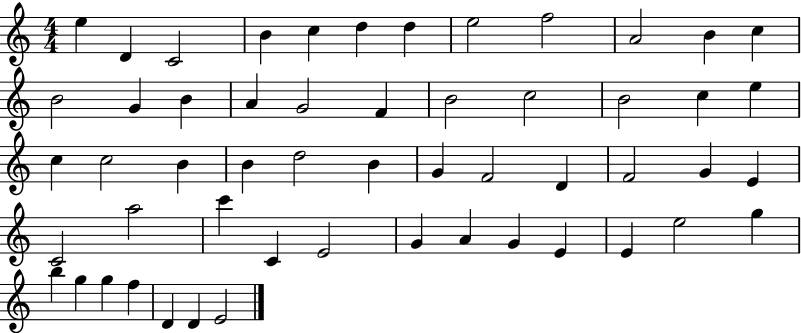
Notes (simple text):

E5/q D4/q C4/h B4/q C5/q D5/q D5/q E5/h F5/h A4/h B4/q C5/q B4/h G4/q B4/q A4/q G4/h F4/q B4/h C5/h B4/h C5/q E5/q C5/q C5/h B4/q B4/q D5/h B4/q G4/q F4/h D4/q F4/h G4/q E4/q C4/h A5/h C6/q C4/q E4/h G4/q A4/q G4/q E4/q E4/q E5/h G5/q B5/q G5/q G5/q F5/q D4/q D4/q E4/h